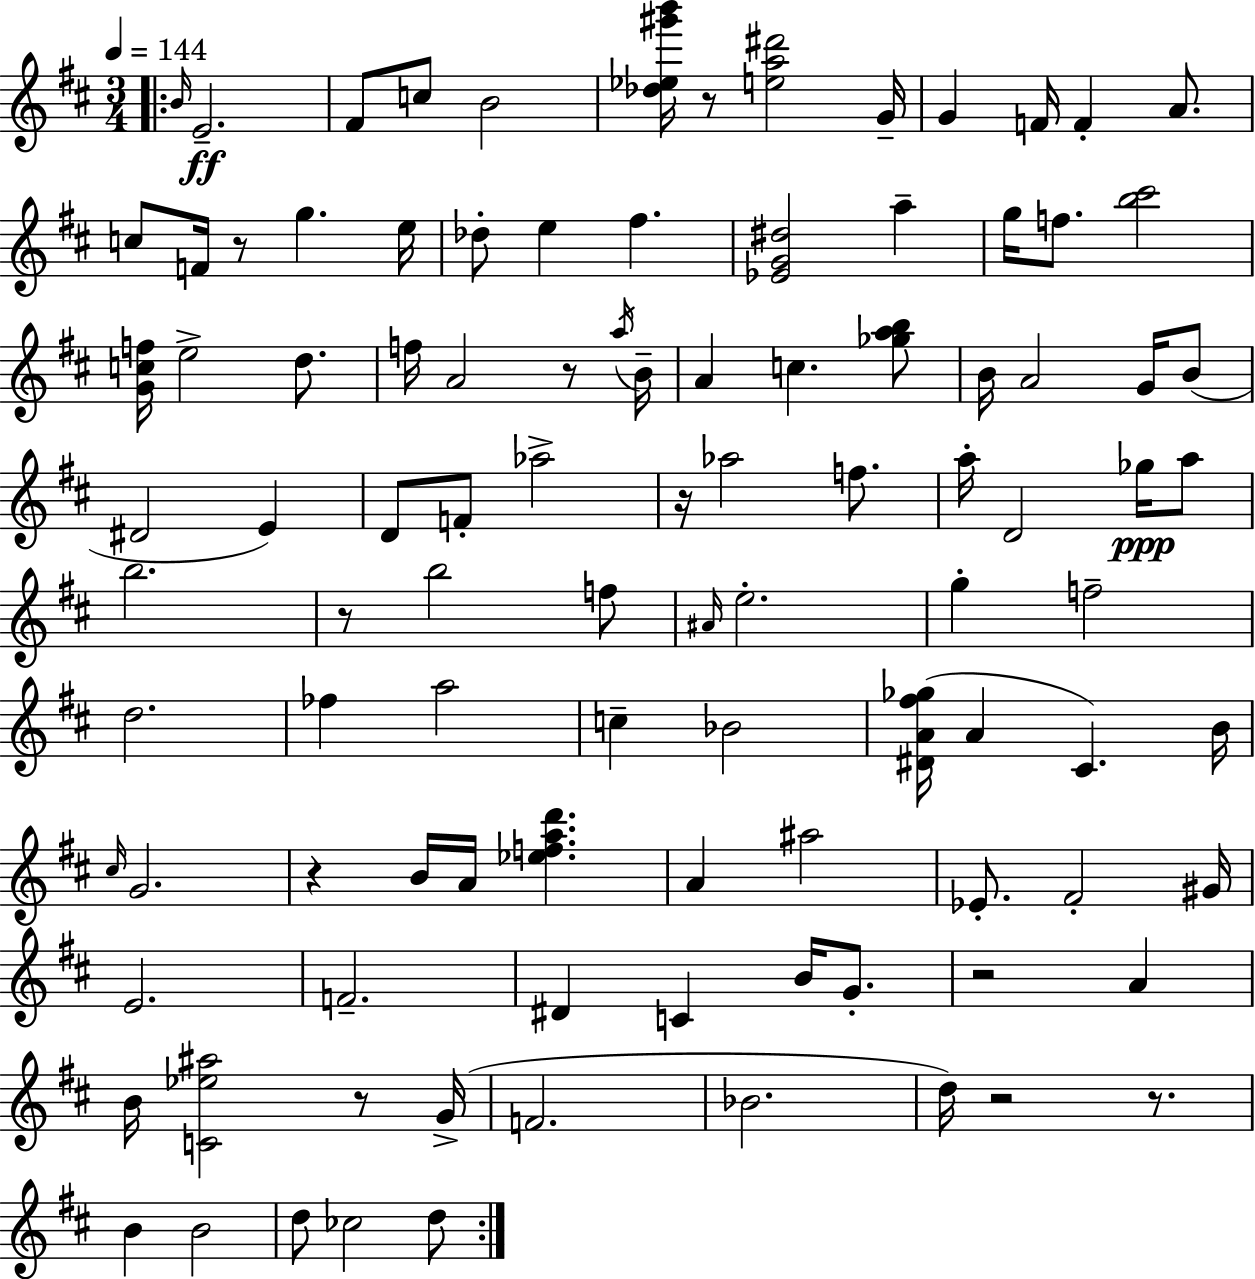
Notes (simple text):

{B4/s} E4/h. F#4/e C5/e B4/h [Db5,Eb5,G#6,B6]/s R/e [E5,A5,D#6]/h G4/s G4/q F4/s F4/q A4/e. C5/e F4/s R/e G5/q. E5/s Db5/e E5/q F#5/q. [Eb4,G4,D#5]/h A5/q G5/s F5/e. [B5,C#6]/h [G4,C5,F5]/s E5/h D5/e. F5/s A4/h R/e {A5/s} B4/s A4/q C5/q. [Gb5,A5,B5]/e B4/s A4/h G4/s B4/e D#4/h E4/q D4/e F4/e Ab5/h R/s Ab5/h F5/e. A5/s D4/h Gb5/s A5/e B5/h. R/e B5/h F5/e {A#4/s} E5/h. G5/q F5/h D5/h. Fb5/q A5/h C5/q Bb4/h [D#4,A4,F#5,Gb5]/s A4/q C#4/q. B4/s {C#5/s} G4/h. R/q B4/s A4/s [Eb5,F5,A5,D6]/q. A4/q A#5/h Eb4/e. F#4/h G#4/s E4/h. F4/h. D#4/q C4/q B4/s G4/e. R/h A4/q B4/s [C4,Eb5,A#5]/h R/e G4/s F4/h. Bb4/h. D5/s R/h R/e. B4/q B4/h D5/e Cb5/h D5/e